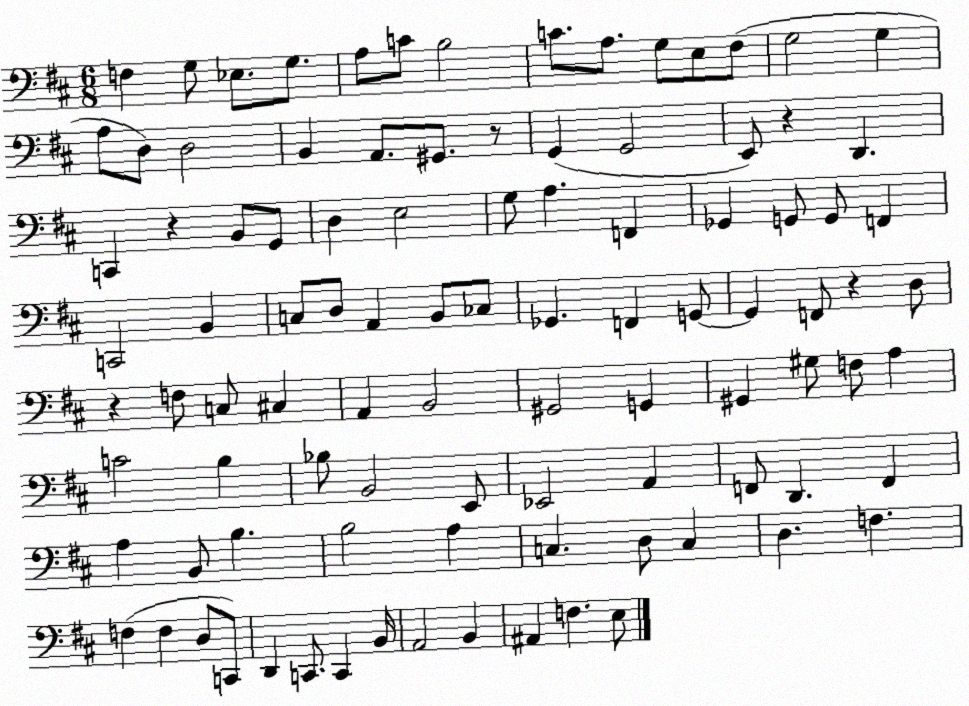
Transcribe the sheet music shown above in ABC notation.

X:1
T:
M:6/8
L:1/8
K:D clef=bass
=F,2 G, _E,3/2 G,3/2 | A, =C B,4 | =C3/2 A,3/2 G, E, (F, | G,4 G,2 |
A, D,) D,4 | B,,2 A,,3/2 ^G,,3/2 z | (G,,2 G,,4 | E,,) z2 D,,3 |
=C,,2 z2 B,, G,, | D,2 E,4 | G, A,3 =F,,2 | _G,,2 =G,, =G,, =F,,2 |
=C,,4 B,,2 | =C, D, A,,2 B,, _C, | _G,,3 =F,,2 =G,,- | G,,2 =F,, z2 D, |
z2 =F, =C, ^C,2 | A,,2 B,,4 | ^G,,4 =G,,2 | ^G,,2 ^G, =F, A,2 |
=C4 B,2 | _B, =B,,4 E,, | _E,,4 A,,2 | =F,, D,,3 =F,,2 |
A,2 B,, B,3 | B,4 A,2 | =C,3 D, =C,2 | D,3 =F,3 |
(=F,2 =F,2 D, =C,,) | D,,2 =C,,3/2 =C,,2 B,,/2 | A,,4 B,,2 | ^A,,2 =F,3 E, |]